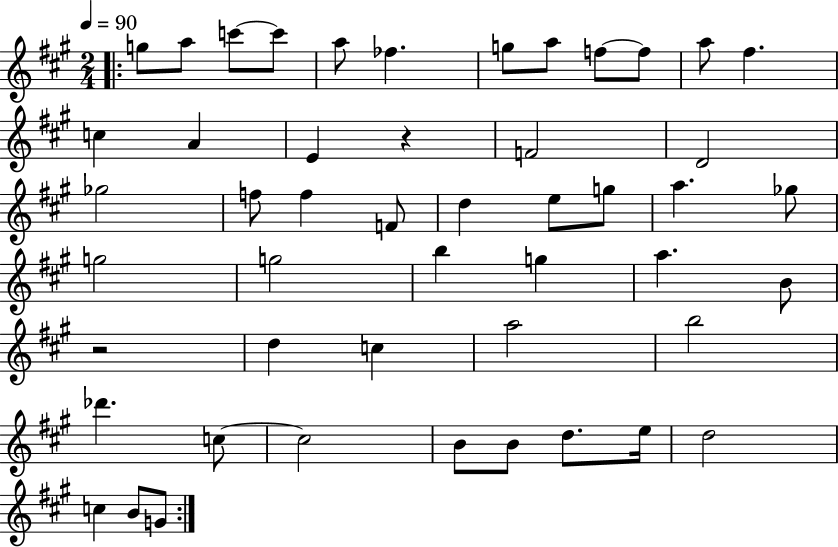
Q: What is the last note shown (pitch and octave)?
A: G4